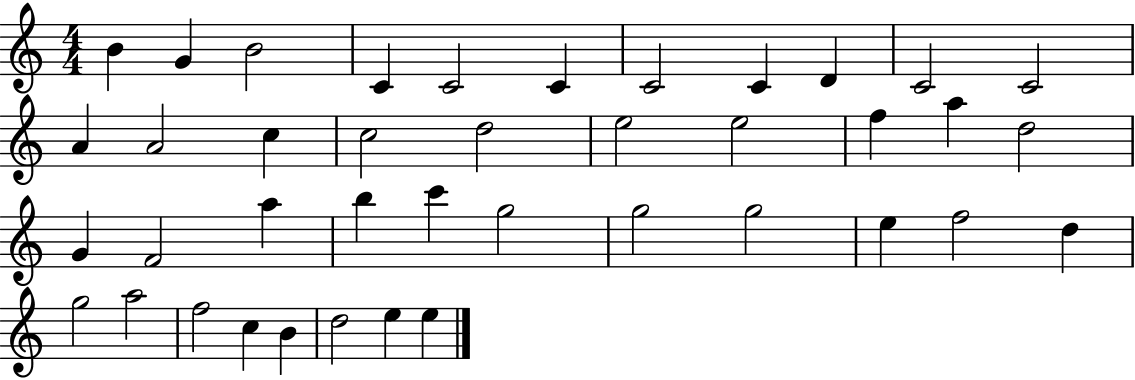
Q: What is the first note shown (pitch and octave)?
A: B4